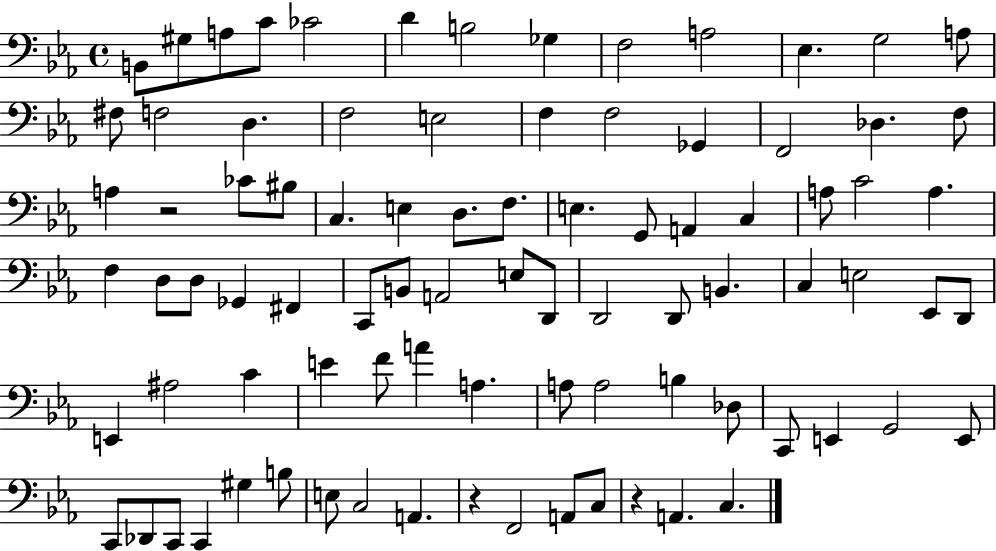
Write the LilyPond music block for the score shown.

{
  \clef bass
  \time 4/4
  \defaultTimeSignature
  \key ees \major
  b,8 gis8 a8 c'8 ces'2 | d'4 b2 ges4 | f2 a2 | ees4. g2 a8 | \break fis8 f2 d4. | f2 e2 | f4 f2 ges,4 | f,2 des4. f8 | \break a4 r2 ces'8 bis8 | c4. e4 d8. f8. | e4. g,8 a,4 c4 | a8 c'2 a4. | \break f4 d8 d8 ges,4 fis,4 | c,8 b,8 a,2 e8 d,8 | d,2 d,8 b,4. | c4 e2 ees,8 d,8 | \break e,4 ais2 c'4 | e'4 f'8 a'4 a4. | a8 a2 b4 des8 | c,8 e,4 g,2 e,8 | \break c,8 des,8 c,8 c,4 gis4 b8 | e8 c2 a,4. | r4 f,2 a,8 c8 | r4 a,4. c4. | \break \bar "|."
}